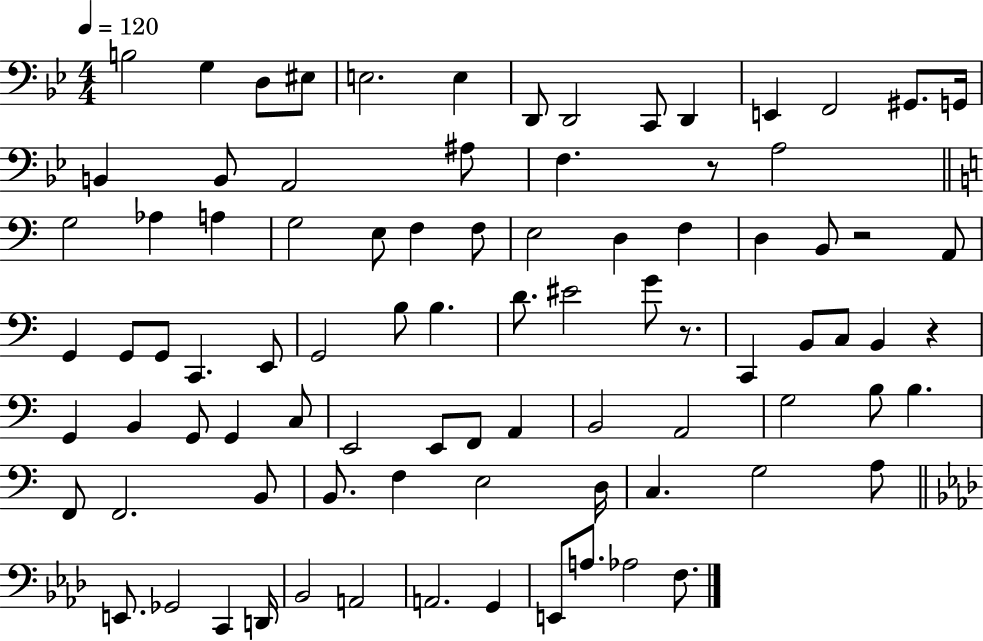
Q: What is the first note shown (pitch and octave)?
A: B3